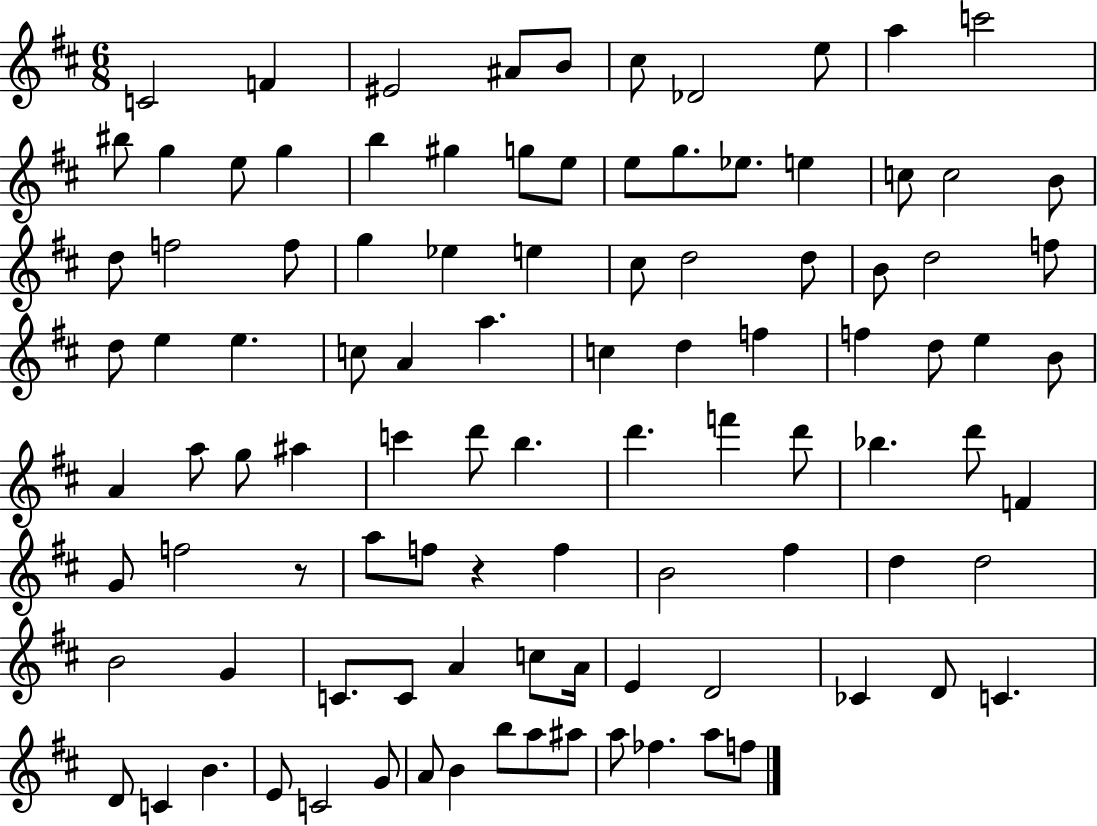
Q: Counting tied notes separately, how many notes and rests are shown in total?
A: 101